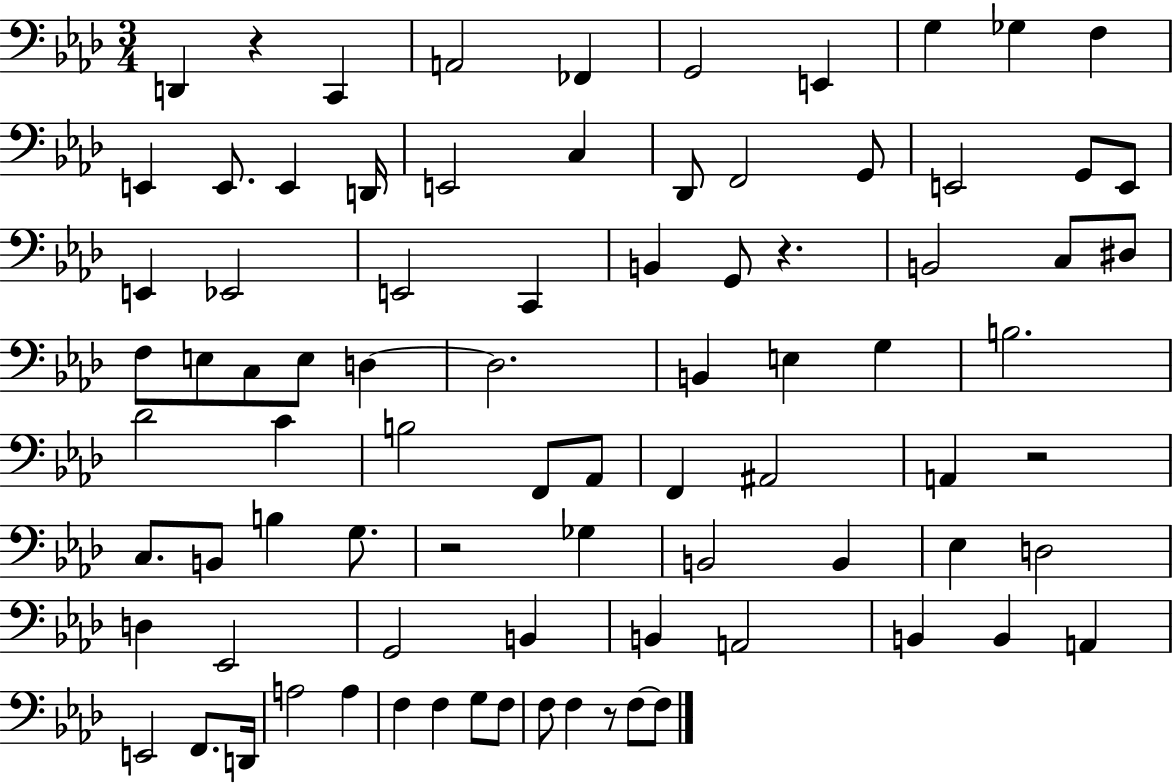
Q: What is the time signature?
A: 3/4